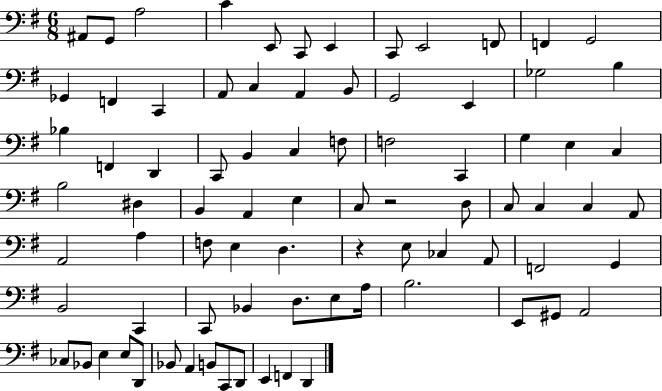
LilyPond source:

{
  \clef bass
  \numericTimeSignature
  \time 6/8
  \key g \major
  ais,8 g,8 a2 | c'4 e,8 c,8 e,4 | c,8 e,2 f,8 | f,4 g,2 | \break ges,4 f,4 c,4 | a,8 c4 a,4 b,8 | g,2 e,4 | ges2 b4 | \break bes4 f,4 d,4 | c,8 b,4 c4 f8 | f2 c,4 | g4 e4 c4 | \break b2 dis4 | b,4 a,4 e4 | c8 r2 d8 | c8 c4 c4 a,8 | \break a,2 a4 | f8 e4 d4. | r4 e8 ces4 a,8 | f,2 g,4 | \break b,2 c,4 | c,8 bes,4 d8. e8 a16 | b2. | e,8 gis,8 a,2 | \break ces8 bes,8 e4 e8 d,8 | bes,8 a,4 b,8 c,8 d,8 | e,4 f,4 d,4 | \bar "|."
}